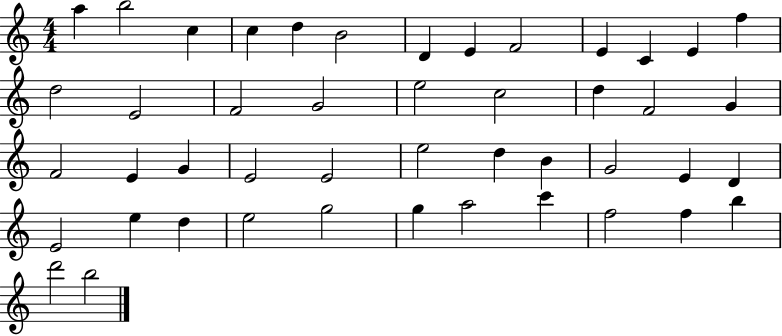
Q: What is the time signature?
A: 4/4